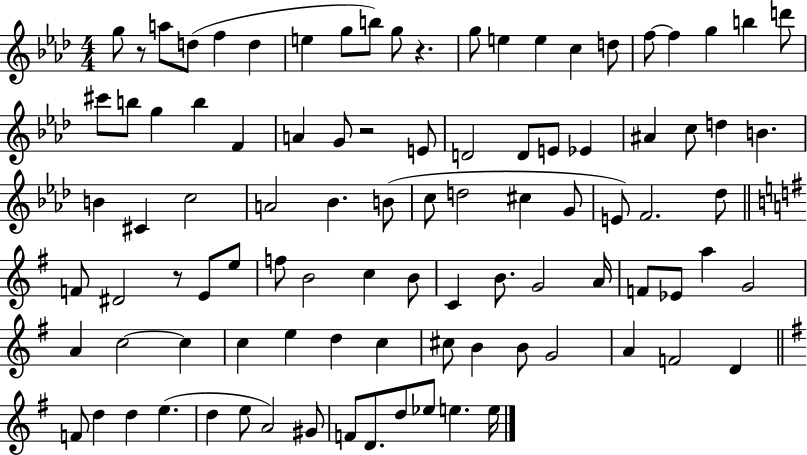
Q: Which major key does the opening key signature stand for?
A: Ab major